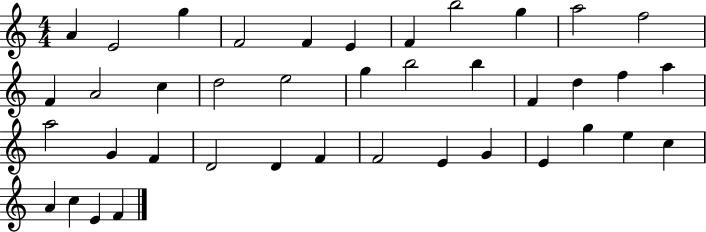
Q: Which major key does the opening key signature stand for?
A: C major